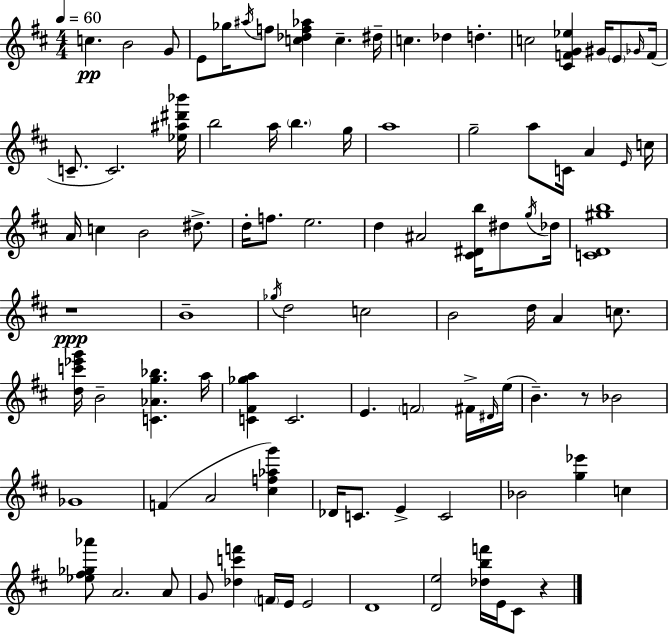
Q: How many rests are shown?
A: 3